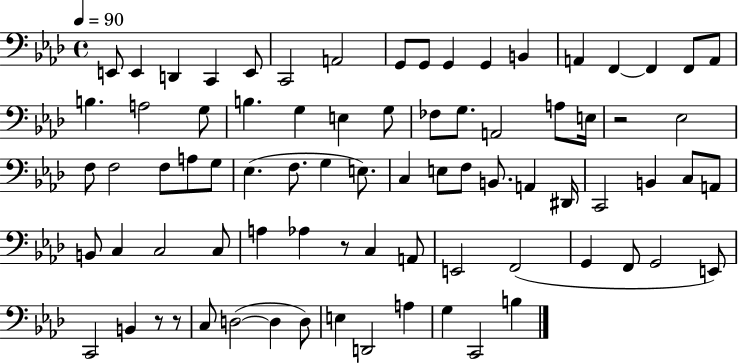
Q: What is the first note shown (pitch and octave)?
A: E2